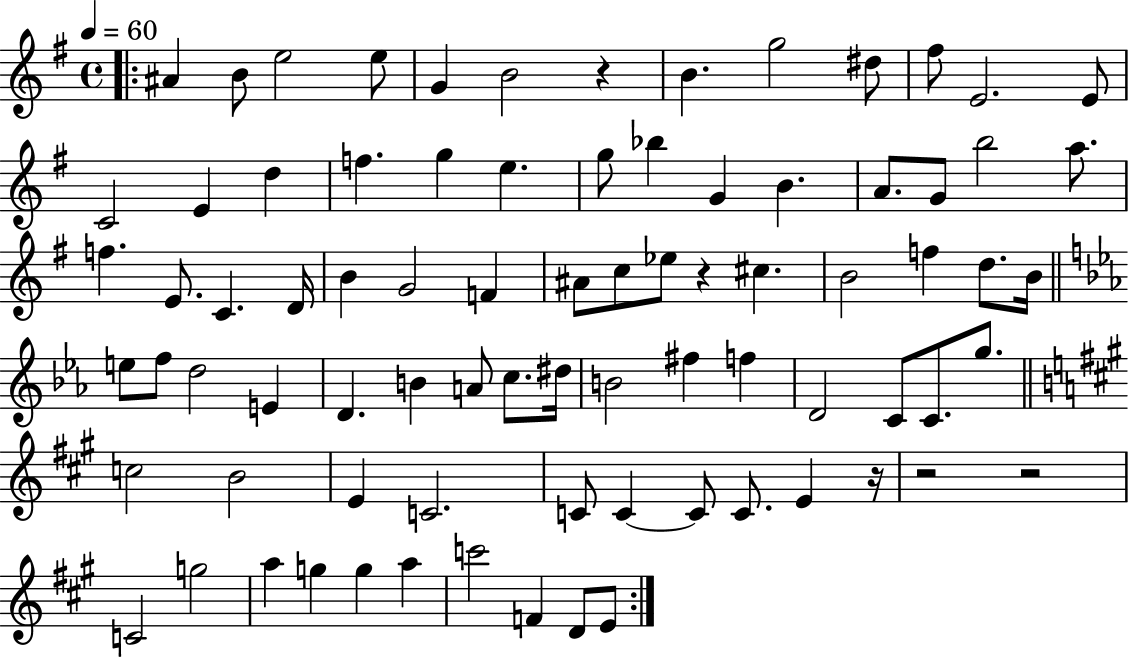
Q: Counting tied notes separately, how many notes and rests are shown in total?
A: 81